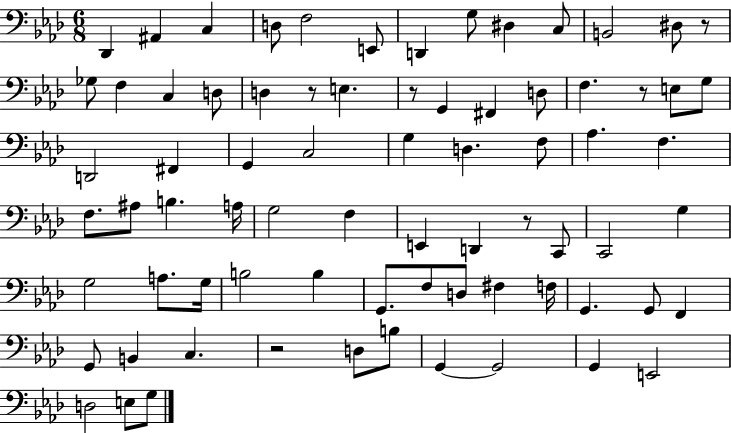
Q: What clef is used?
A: bass